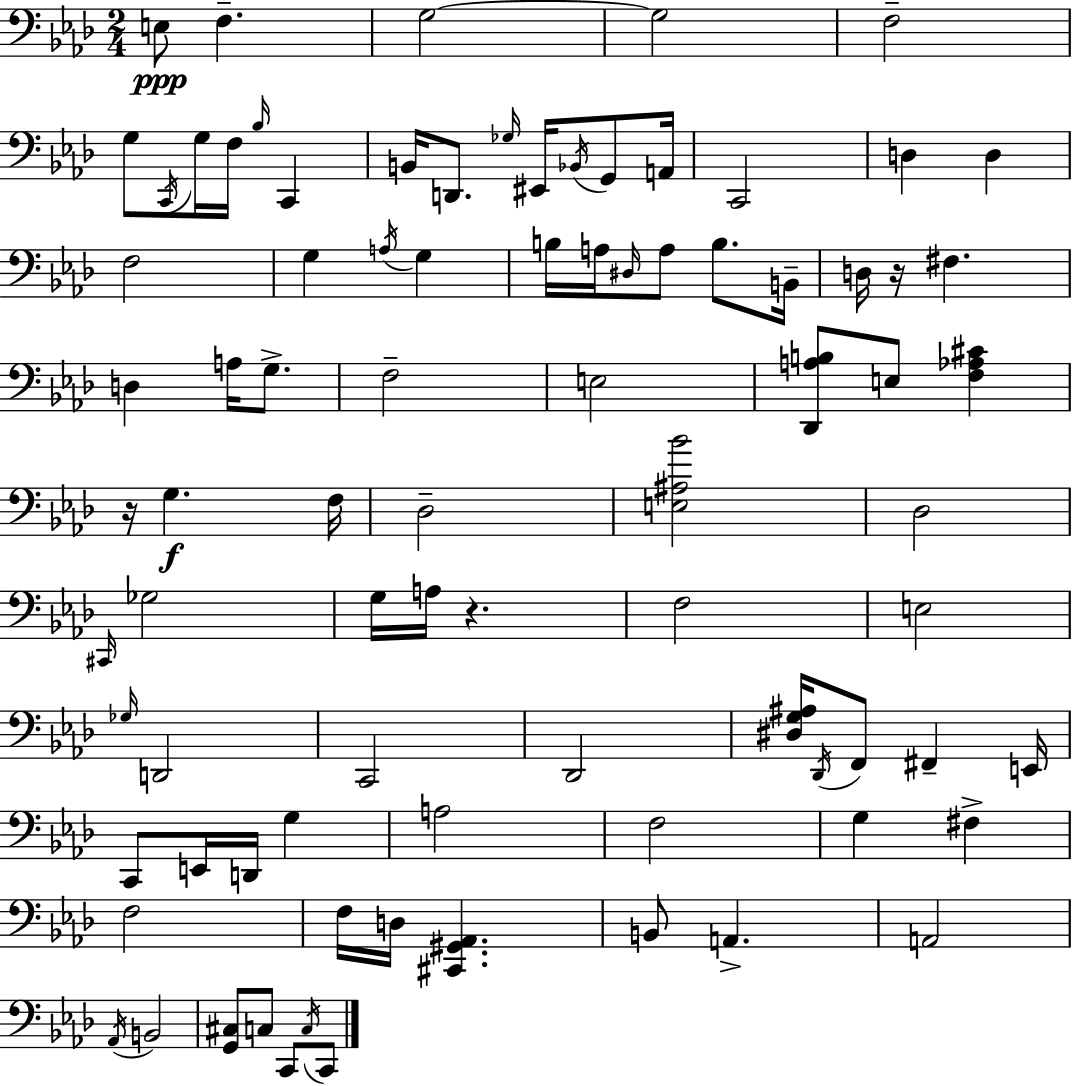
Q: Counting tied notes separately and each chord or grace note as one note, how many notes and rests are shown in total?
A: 86